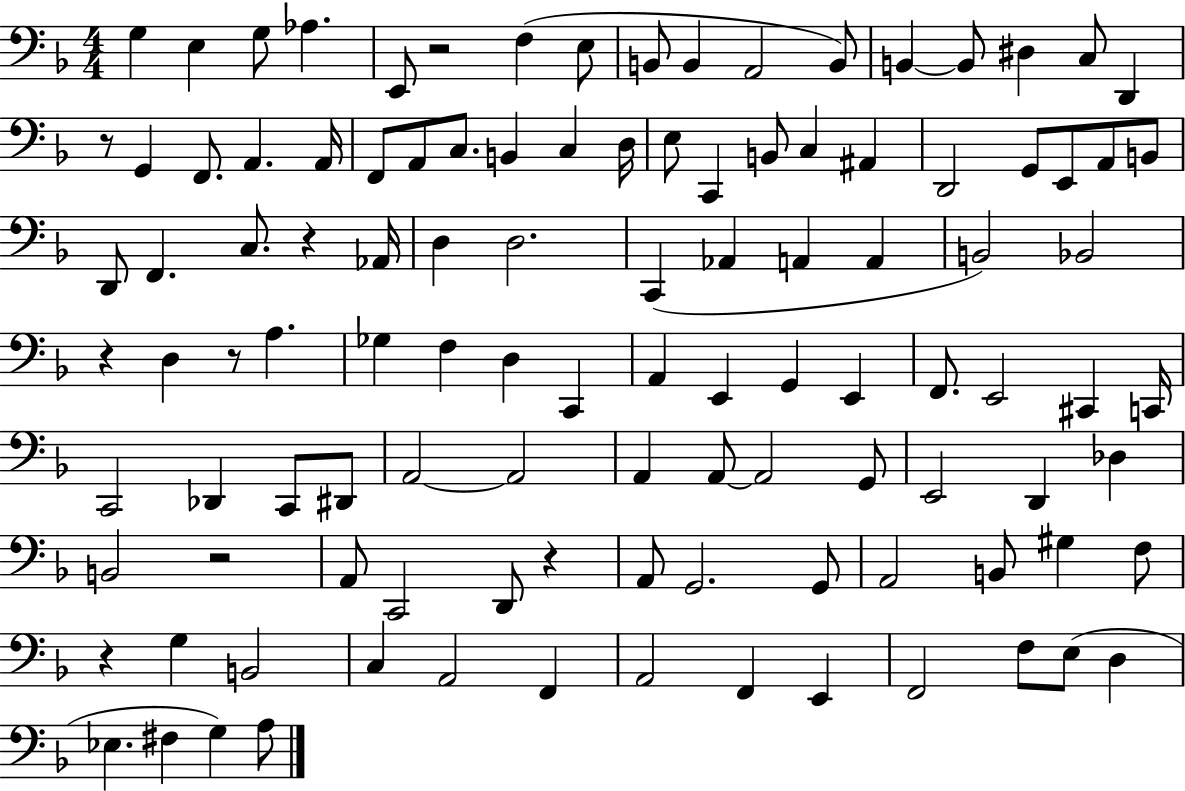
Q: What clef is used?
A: bass